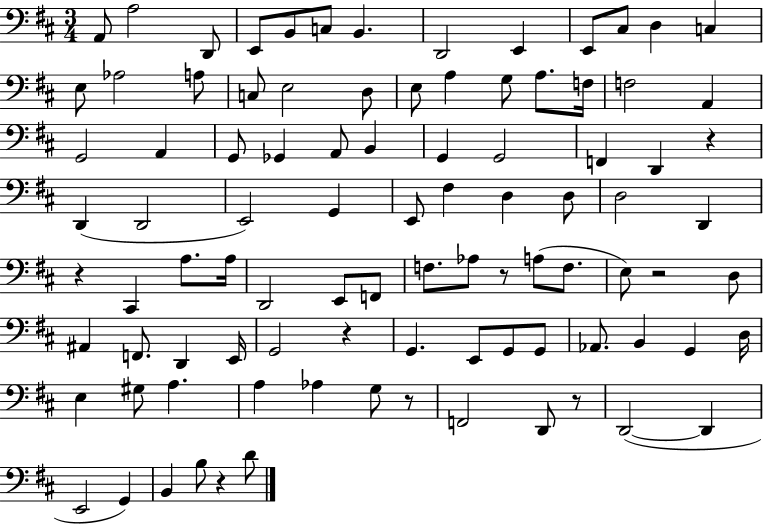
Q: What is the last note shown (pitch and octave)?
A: D4